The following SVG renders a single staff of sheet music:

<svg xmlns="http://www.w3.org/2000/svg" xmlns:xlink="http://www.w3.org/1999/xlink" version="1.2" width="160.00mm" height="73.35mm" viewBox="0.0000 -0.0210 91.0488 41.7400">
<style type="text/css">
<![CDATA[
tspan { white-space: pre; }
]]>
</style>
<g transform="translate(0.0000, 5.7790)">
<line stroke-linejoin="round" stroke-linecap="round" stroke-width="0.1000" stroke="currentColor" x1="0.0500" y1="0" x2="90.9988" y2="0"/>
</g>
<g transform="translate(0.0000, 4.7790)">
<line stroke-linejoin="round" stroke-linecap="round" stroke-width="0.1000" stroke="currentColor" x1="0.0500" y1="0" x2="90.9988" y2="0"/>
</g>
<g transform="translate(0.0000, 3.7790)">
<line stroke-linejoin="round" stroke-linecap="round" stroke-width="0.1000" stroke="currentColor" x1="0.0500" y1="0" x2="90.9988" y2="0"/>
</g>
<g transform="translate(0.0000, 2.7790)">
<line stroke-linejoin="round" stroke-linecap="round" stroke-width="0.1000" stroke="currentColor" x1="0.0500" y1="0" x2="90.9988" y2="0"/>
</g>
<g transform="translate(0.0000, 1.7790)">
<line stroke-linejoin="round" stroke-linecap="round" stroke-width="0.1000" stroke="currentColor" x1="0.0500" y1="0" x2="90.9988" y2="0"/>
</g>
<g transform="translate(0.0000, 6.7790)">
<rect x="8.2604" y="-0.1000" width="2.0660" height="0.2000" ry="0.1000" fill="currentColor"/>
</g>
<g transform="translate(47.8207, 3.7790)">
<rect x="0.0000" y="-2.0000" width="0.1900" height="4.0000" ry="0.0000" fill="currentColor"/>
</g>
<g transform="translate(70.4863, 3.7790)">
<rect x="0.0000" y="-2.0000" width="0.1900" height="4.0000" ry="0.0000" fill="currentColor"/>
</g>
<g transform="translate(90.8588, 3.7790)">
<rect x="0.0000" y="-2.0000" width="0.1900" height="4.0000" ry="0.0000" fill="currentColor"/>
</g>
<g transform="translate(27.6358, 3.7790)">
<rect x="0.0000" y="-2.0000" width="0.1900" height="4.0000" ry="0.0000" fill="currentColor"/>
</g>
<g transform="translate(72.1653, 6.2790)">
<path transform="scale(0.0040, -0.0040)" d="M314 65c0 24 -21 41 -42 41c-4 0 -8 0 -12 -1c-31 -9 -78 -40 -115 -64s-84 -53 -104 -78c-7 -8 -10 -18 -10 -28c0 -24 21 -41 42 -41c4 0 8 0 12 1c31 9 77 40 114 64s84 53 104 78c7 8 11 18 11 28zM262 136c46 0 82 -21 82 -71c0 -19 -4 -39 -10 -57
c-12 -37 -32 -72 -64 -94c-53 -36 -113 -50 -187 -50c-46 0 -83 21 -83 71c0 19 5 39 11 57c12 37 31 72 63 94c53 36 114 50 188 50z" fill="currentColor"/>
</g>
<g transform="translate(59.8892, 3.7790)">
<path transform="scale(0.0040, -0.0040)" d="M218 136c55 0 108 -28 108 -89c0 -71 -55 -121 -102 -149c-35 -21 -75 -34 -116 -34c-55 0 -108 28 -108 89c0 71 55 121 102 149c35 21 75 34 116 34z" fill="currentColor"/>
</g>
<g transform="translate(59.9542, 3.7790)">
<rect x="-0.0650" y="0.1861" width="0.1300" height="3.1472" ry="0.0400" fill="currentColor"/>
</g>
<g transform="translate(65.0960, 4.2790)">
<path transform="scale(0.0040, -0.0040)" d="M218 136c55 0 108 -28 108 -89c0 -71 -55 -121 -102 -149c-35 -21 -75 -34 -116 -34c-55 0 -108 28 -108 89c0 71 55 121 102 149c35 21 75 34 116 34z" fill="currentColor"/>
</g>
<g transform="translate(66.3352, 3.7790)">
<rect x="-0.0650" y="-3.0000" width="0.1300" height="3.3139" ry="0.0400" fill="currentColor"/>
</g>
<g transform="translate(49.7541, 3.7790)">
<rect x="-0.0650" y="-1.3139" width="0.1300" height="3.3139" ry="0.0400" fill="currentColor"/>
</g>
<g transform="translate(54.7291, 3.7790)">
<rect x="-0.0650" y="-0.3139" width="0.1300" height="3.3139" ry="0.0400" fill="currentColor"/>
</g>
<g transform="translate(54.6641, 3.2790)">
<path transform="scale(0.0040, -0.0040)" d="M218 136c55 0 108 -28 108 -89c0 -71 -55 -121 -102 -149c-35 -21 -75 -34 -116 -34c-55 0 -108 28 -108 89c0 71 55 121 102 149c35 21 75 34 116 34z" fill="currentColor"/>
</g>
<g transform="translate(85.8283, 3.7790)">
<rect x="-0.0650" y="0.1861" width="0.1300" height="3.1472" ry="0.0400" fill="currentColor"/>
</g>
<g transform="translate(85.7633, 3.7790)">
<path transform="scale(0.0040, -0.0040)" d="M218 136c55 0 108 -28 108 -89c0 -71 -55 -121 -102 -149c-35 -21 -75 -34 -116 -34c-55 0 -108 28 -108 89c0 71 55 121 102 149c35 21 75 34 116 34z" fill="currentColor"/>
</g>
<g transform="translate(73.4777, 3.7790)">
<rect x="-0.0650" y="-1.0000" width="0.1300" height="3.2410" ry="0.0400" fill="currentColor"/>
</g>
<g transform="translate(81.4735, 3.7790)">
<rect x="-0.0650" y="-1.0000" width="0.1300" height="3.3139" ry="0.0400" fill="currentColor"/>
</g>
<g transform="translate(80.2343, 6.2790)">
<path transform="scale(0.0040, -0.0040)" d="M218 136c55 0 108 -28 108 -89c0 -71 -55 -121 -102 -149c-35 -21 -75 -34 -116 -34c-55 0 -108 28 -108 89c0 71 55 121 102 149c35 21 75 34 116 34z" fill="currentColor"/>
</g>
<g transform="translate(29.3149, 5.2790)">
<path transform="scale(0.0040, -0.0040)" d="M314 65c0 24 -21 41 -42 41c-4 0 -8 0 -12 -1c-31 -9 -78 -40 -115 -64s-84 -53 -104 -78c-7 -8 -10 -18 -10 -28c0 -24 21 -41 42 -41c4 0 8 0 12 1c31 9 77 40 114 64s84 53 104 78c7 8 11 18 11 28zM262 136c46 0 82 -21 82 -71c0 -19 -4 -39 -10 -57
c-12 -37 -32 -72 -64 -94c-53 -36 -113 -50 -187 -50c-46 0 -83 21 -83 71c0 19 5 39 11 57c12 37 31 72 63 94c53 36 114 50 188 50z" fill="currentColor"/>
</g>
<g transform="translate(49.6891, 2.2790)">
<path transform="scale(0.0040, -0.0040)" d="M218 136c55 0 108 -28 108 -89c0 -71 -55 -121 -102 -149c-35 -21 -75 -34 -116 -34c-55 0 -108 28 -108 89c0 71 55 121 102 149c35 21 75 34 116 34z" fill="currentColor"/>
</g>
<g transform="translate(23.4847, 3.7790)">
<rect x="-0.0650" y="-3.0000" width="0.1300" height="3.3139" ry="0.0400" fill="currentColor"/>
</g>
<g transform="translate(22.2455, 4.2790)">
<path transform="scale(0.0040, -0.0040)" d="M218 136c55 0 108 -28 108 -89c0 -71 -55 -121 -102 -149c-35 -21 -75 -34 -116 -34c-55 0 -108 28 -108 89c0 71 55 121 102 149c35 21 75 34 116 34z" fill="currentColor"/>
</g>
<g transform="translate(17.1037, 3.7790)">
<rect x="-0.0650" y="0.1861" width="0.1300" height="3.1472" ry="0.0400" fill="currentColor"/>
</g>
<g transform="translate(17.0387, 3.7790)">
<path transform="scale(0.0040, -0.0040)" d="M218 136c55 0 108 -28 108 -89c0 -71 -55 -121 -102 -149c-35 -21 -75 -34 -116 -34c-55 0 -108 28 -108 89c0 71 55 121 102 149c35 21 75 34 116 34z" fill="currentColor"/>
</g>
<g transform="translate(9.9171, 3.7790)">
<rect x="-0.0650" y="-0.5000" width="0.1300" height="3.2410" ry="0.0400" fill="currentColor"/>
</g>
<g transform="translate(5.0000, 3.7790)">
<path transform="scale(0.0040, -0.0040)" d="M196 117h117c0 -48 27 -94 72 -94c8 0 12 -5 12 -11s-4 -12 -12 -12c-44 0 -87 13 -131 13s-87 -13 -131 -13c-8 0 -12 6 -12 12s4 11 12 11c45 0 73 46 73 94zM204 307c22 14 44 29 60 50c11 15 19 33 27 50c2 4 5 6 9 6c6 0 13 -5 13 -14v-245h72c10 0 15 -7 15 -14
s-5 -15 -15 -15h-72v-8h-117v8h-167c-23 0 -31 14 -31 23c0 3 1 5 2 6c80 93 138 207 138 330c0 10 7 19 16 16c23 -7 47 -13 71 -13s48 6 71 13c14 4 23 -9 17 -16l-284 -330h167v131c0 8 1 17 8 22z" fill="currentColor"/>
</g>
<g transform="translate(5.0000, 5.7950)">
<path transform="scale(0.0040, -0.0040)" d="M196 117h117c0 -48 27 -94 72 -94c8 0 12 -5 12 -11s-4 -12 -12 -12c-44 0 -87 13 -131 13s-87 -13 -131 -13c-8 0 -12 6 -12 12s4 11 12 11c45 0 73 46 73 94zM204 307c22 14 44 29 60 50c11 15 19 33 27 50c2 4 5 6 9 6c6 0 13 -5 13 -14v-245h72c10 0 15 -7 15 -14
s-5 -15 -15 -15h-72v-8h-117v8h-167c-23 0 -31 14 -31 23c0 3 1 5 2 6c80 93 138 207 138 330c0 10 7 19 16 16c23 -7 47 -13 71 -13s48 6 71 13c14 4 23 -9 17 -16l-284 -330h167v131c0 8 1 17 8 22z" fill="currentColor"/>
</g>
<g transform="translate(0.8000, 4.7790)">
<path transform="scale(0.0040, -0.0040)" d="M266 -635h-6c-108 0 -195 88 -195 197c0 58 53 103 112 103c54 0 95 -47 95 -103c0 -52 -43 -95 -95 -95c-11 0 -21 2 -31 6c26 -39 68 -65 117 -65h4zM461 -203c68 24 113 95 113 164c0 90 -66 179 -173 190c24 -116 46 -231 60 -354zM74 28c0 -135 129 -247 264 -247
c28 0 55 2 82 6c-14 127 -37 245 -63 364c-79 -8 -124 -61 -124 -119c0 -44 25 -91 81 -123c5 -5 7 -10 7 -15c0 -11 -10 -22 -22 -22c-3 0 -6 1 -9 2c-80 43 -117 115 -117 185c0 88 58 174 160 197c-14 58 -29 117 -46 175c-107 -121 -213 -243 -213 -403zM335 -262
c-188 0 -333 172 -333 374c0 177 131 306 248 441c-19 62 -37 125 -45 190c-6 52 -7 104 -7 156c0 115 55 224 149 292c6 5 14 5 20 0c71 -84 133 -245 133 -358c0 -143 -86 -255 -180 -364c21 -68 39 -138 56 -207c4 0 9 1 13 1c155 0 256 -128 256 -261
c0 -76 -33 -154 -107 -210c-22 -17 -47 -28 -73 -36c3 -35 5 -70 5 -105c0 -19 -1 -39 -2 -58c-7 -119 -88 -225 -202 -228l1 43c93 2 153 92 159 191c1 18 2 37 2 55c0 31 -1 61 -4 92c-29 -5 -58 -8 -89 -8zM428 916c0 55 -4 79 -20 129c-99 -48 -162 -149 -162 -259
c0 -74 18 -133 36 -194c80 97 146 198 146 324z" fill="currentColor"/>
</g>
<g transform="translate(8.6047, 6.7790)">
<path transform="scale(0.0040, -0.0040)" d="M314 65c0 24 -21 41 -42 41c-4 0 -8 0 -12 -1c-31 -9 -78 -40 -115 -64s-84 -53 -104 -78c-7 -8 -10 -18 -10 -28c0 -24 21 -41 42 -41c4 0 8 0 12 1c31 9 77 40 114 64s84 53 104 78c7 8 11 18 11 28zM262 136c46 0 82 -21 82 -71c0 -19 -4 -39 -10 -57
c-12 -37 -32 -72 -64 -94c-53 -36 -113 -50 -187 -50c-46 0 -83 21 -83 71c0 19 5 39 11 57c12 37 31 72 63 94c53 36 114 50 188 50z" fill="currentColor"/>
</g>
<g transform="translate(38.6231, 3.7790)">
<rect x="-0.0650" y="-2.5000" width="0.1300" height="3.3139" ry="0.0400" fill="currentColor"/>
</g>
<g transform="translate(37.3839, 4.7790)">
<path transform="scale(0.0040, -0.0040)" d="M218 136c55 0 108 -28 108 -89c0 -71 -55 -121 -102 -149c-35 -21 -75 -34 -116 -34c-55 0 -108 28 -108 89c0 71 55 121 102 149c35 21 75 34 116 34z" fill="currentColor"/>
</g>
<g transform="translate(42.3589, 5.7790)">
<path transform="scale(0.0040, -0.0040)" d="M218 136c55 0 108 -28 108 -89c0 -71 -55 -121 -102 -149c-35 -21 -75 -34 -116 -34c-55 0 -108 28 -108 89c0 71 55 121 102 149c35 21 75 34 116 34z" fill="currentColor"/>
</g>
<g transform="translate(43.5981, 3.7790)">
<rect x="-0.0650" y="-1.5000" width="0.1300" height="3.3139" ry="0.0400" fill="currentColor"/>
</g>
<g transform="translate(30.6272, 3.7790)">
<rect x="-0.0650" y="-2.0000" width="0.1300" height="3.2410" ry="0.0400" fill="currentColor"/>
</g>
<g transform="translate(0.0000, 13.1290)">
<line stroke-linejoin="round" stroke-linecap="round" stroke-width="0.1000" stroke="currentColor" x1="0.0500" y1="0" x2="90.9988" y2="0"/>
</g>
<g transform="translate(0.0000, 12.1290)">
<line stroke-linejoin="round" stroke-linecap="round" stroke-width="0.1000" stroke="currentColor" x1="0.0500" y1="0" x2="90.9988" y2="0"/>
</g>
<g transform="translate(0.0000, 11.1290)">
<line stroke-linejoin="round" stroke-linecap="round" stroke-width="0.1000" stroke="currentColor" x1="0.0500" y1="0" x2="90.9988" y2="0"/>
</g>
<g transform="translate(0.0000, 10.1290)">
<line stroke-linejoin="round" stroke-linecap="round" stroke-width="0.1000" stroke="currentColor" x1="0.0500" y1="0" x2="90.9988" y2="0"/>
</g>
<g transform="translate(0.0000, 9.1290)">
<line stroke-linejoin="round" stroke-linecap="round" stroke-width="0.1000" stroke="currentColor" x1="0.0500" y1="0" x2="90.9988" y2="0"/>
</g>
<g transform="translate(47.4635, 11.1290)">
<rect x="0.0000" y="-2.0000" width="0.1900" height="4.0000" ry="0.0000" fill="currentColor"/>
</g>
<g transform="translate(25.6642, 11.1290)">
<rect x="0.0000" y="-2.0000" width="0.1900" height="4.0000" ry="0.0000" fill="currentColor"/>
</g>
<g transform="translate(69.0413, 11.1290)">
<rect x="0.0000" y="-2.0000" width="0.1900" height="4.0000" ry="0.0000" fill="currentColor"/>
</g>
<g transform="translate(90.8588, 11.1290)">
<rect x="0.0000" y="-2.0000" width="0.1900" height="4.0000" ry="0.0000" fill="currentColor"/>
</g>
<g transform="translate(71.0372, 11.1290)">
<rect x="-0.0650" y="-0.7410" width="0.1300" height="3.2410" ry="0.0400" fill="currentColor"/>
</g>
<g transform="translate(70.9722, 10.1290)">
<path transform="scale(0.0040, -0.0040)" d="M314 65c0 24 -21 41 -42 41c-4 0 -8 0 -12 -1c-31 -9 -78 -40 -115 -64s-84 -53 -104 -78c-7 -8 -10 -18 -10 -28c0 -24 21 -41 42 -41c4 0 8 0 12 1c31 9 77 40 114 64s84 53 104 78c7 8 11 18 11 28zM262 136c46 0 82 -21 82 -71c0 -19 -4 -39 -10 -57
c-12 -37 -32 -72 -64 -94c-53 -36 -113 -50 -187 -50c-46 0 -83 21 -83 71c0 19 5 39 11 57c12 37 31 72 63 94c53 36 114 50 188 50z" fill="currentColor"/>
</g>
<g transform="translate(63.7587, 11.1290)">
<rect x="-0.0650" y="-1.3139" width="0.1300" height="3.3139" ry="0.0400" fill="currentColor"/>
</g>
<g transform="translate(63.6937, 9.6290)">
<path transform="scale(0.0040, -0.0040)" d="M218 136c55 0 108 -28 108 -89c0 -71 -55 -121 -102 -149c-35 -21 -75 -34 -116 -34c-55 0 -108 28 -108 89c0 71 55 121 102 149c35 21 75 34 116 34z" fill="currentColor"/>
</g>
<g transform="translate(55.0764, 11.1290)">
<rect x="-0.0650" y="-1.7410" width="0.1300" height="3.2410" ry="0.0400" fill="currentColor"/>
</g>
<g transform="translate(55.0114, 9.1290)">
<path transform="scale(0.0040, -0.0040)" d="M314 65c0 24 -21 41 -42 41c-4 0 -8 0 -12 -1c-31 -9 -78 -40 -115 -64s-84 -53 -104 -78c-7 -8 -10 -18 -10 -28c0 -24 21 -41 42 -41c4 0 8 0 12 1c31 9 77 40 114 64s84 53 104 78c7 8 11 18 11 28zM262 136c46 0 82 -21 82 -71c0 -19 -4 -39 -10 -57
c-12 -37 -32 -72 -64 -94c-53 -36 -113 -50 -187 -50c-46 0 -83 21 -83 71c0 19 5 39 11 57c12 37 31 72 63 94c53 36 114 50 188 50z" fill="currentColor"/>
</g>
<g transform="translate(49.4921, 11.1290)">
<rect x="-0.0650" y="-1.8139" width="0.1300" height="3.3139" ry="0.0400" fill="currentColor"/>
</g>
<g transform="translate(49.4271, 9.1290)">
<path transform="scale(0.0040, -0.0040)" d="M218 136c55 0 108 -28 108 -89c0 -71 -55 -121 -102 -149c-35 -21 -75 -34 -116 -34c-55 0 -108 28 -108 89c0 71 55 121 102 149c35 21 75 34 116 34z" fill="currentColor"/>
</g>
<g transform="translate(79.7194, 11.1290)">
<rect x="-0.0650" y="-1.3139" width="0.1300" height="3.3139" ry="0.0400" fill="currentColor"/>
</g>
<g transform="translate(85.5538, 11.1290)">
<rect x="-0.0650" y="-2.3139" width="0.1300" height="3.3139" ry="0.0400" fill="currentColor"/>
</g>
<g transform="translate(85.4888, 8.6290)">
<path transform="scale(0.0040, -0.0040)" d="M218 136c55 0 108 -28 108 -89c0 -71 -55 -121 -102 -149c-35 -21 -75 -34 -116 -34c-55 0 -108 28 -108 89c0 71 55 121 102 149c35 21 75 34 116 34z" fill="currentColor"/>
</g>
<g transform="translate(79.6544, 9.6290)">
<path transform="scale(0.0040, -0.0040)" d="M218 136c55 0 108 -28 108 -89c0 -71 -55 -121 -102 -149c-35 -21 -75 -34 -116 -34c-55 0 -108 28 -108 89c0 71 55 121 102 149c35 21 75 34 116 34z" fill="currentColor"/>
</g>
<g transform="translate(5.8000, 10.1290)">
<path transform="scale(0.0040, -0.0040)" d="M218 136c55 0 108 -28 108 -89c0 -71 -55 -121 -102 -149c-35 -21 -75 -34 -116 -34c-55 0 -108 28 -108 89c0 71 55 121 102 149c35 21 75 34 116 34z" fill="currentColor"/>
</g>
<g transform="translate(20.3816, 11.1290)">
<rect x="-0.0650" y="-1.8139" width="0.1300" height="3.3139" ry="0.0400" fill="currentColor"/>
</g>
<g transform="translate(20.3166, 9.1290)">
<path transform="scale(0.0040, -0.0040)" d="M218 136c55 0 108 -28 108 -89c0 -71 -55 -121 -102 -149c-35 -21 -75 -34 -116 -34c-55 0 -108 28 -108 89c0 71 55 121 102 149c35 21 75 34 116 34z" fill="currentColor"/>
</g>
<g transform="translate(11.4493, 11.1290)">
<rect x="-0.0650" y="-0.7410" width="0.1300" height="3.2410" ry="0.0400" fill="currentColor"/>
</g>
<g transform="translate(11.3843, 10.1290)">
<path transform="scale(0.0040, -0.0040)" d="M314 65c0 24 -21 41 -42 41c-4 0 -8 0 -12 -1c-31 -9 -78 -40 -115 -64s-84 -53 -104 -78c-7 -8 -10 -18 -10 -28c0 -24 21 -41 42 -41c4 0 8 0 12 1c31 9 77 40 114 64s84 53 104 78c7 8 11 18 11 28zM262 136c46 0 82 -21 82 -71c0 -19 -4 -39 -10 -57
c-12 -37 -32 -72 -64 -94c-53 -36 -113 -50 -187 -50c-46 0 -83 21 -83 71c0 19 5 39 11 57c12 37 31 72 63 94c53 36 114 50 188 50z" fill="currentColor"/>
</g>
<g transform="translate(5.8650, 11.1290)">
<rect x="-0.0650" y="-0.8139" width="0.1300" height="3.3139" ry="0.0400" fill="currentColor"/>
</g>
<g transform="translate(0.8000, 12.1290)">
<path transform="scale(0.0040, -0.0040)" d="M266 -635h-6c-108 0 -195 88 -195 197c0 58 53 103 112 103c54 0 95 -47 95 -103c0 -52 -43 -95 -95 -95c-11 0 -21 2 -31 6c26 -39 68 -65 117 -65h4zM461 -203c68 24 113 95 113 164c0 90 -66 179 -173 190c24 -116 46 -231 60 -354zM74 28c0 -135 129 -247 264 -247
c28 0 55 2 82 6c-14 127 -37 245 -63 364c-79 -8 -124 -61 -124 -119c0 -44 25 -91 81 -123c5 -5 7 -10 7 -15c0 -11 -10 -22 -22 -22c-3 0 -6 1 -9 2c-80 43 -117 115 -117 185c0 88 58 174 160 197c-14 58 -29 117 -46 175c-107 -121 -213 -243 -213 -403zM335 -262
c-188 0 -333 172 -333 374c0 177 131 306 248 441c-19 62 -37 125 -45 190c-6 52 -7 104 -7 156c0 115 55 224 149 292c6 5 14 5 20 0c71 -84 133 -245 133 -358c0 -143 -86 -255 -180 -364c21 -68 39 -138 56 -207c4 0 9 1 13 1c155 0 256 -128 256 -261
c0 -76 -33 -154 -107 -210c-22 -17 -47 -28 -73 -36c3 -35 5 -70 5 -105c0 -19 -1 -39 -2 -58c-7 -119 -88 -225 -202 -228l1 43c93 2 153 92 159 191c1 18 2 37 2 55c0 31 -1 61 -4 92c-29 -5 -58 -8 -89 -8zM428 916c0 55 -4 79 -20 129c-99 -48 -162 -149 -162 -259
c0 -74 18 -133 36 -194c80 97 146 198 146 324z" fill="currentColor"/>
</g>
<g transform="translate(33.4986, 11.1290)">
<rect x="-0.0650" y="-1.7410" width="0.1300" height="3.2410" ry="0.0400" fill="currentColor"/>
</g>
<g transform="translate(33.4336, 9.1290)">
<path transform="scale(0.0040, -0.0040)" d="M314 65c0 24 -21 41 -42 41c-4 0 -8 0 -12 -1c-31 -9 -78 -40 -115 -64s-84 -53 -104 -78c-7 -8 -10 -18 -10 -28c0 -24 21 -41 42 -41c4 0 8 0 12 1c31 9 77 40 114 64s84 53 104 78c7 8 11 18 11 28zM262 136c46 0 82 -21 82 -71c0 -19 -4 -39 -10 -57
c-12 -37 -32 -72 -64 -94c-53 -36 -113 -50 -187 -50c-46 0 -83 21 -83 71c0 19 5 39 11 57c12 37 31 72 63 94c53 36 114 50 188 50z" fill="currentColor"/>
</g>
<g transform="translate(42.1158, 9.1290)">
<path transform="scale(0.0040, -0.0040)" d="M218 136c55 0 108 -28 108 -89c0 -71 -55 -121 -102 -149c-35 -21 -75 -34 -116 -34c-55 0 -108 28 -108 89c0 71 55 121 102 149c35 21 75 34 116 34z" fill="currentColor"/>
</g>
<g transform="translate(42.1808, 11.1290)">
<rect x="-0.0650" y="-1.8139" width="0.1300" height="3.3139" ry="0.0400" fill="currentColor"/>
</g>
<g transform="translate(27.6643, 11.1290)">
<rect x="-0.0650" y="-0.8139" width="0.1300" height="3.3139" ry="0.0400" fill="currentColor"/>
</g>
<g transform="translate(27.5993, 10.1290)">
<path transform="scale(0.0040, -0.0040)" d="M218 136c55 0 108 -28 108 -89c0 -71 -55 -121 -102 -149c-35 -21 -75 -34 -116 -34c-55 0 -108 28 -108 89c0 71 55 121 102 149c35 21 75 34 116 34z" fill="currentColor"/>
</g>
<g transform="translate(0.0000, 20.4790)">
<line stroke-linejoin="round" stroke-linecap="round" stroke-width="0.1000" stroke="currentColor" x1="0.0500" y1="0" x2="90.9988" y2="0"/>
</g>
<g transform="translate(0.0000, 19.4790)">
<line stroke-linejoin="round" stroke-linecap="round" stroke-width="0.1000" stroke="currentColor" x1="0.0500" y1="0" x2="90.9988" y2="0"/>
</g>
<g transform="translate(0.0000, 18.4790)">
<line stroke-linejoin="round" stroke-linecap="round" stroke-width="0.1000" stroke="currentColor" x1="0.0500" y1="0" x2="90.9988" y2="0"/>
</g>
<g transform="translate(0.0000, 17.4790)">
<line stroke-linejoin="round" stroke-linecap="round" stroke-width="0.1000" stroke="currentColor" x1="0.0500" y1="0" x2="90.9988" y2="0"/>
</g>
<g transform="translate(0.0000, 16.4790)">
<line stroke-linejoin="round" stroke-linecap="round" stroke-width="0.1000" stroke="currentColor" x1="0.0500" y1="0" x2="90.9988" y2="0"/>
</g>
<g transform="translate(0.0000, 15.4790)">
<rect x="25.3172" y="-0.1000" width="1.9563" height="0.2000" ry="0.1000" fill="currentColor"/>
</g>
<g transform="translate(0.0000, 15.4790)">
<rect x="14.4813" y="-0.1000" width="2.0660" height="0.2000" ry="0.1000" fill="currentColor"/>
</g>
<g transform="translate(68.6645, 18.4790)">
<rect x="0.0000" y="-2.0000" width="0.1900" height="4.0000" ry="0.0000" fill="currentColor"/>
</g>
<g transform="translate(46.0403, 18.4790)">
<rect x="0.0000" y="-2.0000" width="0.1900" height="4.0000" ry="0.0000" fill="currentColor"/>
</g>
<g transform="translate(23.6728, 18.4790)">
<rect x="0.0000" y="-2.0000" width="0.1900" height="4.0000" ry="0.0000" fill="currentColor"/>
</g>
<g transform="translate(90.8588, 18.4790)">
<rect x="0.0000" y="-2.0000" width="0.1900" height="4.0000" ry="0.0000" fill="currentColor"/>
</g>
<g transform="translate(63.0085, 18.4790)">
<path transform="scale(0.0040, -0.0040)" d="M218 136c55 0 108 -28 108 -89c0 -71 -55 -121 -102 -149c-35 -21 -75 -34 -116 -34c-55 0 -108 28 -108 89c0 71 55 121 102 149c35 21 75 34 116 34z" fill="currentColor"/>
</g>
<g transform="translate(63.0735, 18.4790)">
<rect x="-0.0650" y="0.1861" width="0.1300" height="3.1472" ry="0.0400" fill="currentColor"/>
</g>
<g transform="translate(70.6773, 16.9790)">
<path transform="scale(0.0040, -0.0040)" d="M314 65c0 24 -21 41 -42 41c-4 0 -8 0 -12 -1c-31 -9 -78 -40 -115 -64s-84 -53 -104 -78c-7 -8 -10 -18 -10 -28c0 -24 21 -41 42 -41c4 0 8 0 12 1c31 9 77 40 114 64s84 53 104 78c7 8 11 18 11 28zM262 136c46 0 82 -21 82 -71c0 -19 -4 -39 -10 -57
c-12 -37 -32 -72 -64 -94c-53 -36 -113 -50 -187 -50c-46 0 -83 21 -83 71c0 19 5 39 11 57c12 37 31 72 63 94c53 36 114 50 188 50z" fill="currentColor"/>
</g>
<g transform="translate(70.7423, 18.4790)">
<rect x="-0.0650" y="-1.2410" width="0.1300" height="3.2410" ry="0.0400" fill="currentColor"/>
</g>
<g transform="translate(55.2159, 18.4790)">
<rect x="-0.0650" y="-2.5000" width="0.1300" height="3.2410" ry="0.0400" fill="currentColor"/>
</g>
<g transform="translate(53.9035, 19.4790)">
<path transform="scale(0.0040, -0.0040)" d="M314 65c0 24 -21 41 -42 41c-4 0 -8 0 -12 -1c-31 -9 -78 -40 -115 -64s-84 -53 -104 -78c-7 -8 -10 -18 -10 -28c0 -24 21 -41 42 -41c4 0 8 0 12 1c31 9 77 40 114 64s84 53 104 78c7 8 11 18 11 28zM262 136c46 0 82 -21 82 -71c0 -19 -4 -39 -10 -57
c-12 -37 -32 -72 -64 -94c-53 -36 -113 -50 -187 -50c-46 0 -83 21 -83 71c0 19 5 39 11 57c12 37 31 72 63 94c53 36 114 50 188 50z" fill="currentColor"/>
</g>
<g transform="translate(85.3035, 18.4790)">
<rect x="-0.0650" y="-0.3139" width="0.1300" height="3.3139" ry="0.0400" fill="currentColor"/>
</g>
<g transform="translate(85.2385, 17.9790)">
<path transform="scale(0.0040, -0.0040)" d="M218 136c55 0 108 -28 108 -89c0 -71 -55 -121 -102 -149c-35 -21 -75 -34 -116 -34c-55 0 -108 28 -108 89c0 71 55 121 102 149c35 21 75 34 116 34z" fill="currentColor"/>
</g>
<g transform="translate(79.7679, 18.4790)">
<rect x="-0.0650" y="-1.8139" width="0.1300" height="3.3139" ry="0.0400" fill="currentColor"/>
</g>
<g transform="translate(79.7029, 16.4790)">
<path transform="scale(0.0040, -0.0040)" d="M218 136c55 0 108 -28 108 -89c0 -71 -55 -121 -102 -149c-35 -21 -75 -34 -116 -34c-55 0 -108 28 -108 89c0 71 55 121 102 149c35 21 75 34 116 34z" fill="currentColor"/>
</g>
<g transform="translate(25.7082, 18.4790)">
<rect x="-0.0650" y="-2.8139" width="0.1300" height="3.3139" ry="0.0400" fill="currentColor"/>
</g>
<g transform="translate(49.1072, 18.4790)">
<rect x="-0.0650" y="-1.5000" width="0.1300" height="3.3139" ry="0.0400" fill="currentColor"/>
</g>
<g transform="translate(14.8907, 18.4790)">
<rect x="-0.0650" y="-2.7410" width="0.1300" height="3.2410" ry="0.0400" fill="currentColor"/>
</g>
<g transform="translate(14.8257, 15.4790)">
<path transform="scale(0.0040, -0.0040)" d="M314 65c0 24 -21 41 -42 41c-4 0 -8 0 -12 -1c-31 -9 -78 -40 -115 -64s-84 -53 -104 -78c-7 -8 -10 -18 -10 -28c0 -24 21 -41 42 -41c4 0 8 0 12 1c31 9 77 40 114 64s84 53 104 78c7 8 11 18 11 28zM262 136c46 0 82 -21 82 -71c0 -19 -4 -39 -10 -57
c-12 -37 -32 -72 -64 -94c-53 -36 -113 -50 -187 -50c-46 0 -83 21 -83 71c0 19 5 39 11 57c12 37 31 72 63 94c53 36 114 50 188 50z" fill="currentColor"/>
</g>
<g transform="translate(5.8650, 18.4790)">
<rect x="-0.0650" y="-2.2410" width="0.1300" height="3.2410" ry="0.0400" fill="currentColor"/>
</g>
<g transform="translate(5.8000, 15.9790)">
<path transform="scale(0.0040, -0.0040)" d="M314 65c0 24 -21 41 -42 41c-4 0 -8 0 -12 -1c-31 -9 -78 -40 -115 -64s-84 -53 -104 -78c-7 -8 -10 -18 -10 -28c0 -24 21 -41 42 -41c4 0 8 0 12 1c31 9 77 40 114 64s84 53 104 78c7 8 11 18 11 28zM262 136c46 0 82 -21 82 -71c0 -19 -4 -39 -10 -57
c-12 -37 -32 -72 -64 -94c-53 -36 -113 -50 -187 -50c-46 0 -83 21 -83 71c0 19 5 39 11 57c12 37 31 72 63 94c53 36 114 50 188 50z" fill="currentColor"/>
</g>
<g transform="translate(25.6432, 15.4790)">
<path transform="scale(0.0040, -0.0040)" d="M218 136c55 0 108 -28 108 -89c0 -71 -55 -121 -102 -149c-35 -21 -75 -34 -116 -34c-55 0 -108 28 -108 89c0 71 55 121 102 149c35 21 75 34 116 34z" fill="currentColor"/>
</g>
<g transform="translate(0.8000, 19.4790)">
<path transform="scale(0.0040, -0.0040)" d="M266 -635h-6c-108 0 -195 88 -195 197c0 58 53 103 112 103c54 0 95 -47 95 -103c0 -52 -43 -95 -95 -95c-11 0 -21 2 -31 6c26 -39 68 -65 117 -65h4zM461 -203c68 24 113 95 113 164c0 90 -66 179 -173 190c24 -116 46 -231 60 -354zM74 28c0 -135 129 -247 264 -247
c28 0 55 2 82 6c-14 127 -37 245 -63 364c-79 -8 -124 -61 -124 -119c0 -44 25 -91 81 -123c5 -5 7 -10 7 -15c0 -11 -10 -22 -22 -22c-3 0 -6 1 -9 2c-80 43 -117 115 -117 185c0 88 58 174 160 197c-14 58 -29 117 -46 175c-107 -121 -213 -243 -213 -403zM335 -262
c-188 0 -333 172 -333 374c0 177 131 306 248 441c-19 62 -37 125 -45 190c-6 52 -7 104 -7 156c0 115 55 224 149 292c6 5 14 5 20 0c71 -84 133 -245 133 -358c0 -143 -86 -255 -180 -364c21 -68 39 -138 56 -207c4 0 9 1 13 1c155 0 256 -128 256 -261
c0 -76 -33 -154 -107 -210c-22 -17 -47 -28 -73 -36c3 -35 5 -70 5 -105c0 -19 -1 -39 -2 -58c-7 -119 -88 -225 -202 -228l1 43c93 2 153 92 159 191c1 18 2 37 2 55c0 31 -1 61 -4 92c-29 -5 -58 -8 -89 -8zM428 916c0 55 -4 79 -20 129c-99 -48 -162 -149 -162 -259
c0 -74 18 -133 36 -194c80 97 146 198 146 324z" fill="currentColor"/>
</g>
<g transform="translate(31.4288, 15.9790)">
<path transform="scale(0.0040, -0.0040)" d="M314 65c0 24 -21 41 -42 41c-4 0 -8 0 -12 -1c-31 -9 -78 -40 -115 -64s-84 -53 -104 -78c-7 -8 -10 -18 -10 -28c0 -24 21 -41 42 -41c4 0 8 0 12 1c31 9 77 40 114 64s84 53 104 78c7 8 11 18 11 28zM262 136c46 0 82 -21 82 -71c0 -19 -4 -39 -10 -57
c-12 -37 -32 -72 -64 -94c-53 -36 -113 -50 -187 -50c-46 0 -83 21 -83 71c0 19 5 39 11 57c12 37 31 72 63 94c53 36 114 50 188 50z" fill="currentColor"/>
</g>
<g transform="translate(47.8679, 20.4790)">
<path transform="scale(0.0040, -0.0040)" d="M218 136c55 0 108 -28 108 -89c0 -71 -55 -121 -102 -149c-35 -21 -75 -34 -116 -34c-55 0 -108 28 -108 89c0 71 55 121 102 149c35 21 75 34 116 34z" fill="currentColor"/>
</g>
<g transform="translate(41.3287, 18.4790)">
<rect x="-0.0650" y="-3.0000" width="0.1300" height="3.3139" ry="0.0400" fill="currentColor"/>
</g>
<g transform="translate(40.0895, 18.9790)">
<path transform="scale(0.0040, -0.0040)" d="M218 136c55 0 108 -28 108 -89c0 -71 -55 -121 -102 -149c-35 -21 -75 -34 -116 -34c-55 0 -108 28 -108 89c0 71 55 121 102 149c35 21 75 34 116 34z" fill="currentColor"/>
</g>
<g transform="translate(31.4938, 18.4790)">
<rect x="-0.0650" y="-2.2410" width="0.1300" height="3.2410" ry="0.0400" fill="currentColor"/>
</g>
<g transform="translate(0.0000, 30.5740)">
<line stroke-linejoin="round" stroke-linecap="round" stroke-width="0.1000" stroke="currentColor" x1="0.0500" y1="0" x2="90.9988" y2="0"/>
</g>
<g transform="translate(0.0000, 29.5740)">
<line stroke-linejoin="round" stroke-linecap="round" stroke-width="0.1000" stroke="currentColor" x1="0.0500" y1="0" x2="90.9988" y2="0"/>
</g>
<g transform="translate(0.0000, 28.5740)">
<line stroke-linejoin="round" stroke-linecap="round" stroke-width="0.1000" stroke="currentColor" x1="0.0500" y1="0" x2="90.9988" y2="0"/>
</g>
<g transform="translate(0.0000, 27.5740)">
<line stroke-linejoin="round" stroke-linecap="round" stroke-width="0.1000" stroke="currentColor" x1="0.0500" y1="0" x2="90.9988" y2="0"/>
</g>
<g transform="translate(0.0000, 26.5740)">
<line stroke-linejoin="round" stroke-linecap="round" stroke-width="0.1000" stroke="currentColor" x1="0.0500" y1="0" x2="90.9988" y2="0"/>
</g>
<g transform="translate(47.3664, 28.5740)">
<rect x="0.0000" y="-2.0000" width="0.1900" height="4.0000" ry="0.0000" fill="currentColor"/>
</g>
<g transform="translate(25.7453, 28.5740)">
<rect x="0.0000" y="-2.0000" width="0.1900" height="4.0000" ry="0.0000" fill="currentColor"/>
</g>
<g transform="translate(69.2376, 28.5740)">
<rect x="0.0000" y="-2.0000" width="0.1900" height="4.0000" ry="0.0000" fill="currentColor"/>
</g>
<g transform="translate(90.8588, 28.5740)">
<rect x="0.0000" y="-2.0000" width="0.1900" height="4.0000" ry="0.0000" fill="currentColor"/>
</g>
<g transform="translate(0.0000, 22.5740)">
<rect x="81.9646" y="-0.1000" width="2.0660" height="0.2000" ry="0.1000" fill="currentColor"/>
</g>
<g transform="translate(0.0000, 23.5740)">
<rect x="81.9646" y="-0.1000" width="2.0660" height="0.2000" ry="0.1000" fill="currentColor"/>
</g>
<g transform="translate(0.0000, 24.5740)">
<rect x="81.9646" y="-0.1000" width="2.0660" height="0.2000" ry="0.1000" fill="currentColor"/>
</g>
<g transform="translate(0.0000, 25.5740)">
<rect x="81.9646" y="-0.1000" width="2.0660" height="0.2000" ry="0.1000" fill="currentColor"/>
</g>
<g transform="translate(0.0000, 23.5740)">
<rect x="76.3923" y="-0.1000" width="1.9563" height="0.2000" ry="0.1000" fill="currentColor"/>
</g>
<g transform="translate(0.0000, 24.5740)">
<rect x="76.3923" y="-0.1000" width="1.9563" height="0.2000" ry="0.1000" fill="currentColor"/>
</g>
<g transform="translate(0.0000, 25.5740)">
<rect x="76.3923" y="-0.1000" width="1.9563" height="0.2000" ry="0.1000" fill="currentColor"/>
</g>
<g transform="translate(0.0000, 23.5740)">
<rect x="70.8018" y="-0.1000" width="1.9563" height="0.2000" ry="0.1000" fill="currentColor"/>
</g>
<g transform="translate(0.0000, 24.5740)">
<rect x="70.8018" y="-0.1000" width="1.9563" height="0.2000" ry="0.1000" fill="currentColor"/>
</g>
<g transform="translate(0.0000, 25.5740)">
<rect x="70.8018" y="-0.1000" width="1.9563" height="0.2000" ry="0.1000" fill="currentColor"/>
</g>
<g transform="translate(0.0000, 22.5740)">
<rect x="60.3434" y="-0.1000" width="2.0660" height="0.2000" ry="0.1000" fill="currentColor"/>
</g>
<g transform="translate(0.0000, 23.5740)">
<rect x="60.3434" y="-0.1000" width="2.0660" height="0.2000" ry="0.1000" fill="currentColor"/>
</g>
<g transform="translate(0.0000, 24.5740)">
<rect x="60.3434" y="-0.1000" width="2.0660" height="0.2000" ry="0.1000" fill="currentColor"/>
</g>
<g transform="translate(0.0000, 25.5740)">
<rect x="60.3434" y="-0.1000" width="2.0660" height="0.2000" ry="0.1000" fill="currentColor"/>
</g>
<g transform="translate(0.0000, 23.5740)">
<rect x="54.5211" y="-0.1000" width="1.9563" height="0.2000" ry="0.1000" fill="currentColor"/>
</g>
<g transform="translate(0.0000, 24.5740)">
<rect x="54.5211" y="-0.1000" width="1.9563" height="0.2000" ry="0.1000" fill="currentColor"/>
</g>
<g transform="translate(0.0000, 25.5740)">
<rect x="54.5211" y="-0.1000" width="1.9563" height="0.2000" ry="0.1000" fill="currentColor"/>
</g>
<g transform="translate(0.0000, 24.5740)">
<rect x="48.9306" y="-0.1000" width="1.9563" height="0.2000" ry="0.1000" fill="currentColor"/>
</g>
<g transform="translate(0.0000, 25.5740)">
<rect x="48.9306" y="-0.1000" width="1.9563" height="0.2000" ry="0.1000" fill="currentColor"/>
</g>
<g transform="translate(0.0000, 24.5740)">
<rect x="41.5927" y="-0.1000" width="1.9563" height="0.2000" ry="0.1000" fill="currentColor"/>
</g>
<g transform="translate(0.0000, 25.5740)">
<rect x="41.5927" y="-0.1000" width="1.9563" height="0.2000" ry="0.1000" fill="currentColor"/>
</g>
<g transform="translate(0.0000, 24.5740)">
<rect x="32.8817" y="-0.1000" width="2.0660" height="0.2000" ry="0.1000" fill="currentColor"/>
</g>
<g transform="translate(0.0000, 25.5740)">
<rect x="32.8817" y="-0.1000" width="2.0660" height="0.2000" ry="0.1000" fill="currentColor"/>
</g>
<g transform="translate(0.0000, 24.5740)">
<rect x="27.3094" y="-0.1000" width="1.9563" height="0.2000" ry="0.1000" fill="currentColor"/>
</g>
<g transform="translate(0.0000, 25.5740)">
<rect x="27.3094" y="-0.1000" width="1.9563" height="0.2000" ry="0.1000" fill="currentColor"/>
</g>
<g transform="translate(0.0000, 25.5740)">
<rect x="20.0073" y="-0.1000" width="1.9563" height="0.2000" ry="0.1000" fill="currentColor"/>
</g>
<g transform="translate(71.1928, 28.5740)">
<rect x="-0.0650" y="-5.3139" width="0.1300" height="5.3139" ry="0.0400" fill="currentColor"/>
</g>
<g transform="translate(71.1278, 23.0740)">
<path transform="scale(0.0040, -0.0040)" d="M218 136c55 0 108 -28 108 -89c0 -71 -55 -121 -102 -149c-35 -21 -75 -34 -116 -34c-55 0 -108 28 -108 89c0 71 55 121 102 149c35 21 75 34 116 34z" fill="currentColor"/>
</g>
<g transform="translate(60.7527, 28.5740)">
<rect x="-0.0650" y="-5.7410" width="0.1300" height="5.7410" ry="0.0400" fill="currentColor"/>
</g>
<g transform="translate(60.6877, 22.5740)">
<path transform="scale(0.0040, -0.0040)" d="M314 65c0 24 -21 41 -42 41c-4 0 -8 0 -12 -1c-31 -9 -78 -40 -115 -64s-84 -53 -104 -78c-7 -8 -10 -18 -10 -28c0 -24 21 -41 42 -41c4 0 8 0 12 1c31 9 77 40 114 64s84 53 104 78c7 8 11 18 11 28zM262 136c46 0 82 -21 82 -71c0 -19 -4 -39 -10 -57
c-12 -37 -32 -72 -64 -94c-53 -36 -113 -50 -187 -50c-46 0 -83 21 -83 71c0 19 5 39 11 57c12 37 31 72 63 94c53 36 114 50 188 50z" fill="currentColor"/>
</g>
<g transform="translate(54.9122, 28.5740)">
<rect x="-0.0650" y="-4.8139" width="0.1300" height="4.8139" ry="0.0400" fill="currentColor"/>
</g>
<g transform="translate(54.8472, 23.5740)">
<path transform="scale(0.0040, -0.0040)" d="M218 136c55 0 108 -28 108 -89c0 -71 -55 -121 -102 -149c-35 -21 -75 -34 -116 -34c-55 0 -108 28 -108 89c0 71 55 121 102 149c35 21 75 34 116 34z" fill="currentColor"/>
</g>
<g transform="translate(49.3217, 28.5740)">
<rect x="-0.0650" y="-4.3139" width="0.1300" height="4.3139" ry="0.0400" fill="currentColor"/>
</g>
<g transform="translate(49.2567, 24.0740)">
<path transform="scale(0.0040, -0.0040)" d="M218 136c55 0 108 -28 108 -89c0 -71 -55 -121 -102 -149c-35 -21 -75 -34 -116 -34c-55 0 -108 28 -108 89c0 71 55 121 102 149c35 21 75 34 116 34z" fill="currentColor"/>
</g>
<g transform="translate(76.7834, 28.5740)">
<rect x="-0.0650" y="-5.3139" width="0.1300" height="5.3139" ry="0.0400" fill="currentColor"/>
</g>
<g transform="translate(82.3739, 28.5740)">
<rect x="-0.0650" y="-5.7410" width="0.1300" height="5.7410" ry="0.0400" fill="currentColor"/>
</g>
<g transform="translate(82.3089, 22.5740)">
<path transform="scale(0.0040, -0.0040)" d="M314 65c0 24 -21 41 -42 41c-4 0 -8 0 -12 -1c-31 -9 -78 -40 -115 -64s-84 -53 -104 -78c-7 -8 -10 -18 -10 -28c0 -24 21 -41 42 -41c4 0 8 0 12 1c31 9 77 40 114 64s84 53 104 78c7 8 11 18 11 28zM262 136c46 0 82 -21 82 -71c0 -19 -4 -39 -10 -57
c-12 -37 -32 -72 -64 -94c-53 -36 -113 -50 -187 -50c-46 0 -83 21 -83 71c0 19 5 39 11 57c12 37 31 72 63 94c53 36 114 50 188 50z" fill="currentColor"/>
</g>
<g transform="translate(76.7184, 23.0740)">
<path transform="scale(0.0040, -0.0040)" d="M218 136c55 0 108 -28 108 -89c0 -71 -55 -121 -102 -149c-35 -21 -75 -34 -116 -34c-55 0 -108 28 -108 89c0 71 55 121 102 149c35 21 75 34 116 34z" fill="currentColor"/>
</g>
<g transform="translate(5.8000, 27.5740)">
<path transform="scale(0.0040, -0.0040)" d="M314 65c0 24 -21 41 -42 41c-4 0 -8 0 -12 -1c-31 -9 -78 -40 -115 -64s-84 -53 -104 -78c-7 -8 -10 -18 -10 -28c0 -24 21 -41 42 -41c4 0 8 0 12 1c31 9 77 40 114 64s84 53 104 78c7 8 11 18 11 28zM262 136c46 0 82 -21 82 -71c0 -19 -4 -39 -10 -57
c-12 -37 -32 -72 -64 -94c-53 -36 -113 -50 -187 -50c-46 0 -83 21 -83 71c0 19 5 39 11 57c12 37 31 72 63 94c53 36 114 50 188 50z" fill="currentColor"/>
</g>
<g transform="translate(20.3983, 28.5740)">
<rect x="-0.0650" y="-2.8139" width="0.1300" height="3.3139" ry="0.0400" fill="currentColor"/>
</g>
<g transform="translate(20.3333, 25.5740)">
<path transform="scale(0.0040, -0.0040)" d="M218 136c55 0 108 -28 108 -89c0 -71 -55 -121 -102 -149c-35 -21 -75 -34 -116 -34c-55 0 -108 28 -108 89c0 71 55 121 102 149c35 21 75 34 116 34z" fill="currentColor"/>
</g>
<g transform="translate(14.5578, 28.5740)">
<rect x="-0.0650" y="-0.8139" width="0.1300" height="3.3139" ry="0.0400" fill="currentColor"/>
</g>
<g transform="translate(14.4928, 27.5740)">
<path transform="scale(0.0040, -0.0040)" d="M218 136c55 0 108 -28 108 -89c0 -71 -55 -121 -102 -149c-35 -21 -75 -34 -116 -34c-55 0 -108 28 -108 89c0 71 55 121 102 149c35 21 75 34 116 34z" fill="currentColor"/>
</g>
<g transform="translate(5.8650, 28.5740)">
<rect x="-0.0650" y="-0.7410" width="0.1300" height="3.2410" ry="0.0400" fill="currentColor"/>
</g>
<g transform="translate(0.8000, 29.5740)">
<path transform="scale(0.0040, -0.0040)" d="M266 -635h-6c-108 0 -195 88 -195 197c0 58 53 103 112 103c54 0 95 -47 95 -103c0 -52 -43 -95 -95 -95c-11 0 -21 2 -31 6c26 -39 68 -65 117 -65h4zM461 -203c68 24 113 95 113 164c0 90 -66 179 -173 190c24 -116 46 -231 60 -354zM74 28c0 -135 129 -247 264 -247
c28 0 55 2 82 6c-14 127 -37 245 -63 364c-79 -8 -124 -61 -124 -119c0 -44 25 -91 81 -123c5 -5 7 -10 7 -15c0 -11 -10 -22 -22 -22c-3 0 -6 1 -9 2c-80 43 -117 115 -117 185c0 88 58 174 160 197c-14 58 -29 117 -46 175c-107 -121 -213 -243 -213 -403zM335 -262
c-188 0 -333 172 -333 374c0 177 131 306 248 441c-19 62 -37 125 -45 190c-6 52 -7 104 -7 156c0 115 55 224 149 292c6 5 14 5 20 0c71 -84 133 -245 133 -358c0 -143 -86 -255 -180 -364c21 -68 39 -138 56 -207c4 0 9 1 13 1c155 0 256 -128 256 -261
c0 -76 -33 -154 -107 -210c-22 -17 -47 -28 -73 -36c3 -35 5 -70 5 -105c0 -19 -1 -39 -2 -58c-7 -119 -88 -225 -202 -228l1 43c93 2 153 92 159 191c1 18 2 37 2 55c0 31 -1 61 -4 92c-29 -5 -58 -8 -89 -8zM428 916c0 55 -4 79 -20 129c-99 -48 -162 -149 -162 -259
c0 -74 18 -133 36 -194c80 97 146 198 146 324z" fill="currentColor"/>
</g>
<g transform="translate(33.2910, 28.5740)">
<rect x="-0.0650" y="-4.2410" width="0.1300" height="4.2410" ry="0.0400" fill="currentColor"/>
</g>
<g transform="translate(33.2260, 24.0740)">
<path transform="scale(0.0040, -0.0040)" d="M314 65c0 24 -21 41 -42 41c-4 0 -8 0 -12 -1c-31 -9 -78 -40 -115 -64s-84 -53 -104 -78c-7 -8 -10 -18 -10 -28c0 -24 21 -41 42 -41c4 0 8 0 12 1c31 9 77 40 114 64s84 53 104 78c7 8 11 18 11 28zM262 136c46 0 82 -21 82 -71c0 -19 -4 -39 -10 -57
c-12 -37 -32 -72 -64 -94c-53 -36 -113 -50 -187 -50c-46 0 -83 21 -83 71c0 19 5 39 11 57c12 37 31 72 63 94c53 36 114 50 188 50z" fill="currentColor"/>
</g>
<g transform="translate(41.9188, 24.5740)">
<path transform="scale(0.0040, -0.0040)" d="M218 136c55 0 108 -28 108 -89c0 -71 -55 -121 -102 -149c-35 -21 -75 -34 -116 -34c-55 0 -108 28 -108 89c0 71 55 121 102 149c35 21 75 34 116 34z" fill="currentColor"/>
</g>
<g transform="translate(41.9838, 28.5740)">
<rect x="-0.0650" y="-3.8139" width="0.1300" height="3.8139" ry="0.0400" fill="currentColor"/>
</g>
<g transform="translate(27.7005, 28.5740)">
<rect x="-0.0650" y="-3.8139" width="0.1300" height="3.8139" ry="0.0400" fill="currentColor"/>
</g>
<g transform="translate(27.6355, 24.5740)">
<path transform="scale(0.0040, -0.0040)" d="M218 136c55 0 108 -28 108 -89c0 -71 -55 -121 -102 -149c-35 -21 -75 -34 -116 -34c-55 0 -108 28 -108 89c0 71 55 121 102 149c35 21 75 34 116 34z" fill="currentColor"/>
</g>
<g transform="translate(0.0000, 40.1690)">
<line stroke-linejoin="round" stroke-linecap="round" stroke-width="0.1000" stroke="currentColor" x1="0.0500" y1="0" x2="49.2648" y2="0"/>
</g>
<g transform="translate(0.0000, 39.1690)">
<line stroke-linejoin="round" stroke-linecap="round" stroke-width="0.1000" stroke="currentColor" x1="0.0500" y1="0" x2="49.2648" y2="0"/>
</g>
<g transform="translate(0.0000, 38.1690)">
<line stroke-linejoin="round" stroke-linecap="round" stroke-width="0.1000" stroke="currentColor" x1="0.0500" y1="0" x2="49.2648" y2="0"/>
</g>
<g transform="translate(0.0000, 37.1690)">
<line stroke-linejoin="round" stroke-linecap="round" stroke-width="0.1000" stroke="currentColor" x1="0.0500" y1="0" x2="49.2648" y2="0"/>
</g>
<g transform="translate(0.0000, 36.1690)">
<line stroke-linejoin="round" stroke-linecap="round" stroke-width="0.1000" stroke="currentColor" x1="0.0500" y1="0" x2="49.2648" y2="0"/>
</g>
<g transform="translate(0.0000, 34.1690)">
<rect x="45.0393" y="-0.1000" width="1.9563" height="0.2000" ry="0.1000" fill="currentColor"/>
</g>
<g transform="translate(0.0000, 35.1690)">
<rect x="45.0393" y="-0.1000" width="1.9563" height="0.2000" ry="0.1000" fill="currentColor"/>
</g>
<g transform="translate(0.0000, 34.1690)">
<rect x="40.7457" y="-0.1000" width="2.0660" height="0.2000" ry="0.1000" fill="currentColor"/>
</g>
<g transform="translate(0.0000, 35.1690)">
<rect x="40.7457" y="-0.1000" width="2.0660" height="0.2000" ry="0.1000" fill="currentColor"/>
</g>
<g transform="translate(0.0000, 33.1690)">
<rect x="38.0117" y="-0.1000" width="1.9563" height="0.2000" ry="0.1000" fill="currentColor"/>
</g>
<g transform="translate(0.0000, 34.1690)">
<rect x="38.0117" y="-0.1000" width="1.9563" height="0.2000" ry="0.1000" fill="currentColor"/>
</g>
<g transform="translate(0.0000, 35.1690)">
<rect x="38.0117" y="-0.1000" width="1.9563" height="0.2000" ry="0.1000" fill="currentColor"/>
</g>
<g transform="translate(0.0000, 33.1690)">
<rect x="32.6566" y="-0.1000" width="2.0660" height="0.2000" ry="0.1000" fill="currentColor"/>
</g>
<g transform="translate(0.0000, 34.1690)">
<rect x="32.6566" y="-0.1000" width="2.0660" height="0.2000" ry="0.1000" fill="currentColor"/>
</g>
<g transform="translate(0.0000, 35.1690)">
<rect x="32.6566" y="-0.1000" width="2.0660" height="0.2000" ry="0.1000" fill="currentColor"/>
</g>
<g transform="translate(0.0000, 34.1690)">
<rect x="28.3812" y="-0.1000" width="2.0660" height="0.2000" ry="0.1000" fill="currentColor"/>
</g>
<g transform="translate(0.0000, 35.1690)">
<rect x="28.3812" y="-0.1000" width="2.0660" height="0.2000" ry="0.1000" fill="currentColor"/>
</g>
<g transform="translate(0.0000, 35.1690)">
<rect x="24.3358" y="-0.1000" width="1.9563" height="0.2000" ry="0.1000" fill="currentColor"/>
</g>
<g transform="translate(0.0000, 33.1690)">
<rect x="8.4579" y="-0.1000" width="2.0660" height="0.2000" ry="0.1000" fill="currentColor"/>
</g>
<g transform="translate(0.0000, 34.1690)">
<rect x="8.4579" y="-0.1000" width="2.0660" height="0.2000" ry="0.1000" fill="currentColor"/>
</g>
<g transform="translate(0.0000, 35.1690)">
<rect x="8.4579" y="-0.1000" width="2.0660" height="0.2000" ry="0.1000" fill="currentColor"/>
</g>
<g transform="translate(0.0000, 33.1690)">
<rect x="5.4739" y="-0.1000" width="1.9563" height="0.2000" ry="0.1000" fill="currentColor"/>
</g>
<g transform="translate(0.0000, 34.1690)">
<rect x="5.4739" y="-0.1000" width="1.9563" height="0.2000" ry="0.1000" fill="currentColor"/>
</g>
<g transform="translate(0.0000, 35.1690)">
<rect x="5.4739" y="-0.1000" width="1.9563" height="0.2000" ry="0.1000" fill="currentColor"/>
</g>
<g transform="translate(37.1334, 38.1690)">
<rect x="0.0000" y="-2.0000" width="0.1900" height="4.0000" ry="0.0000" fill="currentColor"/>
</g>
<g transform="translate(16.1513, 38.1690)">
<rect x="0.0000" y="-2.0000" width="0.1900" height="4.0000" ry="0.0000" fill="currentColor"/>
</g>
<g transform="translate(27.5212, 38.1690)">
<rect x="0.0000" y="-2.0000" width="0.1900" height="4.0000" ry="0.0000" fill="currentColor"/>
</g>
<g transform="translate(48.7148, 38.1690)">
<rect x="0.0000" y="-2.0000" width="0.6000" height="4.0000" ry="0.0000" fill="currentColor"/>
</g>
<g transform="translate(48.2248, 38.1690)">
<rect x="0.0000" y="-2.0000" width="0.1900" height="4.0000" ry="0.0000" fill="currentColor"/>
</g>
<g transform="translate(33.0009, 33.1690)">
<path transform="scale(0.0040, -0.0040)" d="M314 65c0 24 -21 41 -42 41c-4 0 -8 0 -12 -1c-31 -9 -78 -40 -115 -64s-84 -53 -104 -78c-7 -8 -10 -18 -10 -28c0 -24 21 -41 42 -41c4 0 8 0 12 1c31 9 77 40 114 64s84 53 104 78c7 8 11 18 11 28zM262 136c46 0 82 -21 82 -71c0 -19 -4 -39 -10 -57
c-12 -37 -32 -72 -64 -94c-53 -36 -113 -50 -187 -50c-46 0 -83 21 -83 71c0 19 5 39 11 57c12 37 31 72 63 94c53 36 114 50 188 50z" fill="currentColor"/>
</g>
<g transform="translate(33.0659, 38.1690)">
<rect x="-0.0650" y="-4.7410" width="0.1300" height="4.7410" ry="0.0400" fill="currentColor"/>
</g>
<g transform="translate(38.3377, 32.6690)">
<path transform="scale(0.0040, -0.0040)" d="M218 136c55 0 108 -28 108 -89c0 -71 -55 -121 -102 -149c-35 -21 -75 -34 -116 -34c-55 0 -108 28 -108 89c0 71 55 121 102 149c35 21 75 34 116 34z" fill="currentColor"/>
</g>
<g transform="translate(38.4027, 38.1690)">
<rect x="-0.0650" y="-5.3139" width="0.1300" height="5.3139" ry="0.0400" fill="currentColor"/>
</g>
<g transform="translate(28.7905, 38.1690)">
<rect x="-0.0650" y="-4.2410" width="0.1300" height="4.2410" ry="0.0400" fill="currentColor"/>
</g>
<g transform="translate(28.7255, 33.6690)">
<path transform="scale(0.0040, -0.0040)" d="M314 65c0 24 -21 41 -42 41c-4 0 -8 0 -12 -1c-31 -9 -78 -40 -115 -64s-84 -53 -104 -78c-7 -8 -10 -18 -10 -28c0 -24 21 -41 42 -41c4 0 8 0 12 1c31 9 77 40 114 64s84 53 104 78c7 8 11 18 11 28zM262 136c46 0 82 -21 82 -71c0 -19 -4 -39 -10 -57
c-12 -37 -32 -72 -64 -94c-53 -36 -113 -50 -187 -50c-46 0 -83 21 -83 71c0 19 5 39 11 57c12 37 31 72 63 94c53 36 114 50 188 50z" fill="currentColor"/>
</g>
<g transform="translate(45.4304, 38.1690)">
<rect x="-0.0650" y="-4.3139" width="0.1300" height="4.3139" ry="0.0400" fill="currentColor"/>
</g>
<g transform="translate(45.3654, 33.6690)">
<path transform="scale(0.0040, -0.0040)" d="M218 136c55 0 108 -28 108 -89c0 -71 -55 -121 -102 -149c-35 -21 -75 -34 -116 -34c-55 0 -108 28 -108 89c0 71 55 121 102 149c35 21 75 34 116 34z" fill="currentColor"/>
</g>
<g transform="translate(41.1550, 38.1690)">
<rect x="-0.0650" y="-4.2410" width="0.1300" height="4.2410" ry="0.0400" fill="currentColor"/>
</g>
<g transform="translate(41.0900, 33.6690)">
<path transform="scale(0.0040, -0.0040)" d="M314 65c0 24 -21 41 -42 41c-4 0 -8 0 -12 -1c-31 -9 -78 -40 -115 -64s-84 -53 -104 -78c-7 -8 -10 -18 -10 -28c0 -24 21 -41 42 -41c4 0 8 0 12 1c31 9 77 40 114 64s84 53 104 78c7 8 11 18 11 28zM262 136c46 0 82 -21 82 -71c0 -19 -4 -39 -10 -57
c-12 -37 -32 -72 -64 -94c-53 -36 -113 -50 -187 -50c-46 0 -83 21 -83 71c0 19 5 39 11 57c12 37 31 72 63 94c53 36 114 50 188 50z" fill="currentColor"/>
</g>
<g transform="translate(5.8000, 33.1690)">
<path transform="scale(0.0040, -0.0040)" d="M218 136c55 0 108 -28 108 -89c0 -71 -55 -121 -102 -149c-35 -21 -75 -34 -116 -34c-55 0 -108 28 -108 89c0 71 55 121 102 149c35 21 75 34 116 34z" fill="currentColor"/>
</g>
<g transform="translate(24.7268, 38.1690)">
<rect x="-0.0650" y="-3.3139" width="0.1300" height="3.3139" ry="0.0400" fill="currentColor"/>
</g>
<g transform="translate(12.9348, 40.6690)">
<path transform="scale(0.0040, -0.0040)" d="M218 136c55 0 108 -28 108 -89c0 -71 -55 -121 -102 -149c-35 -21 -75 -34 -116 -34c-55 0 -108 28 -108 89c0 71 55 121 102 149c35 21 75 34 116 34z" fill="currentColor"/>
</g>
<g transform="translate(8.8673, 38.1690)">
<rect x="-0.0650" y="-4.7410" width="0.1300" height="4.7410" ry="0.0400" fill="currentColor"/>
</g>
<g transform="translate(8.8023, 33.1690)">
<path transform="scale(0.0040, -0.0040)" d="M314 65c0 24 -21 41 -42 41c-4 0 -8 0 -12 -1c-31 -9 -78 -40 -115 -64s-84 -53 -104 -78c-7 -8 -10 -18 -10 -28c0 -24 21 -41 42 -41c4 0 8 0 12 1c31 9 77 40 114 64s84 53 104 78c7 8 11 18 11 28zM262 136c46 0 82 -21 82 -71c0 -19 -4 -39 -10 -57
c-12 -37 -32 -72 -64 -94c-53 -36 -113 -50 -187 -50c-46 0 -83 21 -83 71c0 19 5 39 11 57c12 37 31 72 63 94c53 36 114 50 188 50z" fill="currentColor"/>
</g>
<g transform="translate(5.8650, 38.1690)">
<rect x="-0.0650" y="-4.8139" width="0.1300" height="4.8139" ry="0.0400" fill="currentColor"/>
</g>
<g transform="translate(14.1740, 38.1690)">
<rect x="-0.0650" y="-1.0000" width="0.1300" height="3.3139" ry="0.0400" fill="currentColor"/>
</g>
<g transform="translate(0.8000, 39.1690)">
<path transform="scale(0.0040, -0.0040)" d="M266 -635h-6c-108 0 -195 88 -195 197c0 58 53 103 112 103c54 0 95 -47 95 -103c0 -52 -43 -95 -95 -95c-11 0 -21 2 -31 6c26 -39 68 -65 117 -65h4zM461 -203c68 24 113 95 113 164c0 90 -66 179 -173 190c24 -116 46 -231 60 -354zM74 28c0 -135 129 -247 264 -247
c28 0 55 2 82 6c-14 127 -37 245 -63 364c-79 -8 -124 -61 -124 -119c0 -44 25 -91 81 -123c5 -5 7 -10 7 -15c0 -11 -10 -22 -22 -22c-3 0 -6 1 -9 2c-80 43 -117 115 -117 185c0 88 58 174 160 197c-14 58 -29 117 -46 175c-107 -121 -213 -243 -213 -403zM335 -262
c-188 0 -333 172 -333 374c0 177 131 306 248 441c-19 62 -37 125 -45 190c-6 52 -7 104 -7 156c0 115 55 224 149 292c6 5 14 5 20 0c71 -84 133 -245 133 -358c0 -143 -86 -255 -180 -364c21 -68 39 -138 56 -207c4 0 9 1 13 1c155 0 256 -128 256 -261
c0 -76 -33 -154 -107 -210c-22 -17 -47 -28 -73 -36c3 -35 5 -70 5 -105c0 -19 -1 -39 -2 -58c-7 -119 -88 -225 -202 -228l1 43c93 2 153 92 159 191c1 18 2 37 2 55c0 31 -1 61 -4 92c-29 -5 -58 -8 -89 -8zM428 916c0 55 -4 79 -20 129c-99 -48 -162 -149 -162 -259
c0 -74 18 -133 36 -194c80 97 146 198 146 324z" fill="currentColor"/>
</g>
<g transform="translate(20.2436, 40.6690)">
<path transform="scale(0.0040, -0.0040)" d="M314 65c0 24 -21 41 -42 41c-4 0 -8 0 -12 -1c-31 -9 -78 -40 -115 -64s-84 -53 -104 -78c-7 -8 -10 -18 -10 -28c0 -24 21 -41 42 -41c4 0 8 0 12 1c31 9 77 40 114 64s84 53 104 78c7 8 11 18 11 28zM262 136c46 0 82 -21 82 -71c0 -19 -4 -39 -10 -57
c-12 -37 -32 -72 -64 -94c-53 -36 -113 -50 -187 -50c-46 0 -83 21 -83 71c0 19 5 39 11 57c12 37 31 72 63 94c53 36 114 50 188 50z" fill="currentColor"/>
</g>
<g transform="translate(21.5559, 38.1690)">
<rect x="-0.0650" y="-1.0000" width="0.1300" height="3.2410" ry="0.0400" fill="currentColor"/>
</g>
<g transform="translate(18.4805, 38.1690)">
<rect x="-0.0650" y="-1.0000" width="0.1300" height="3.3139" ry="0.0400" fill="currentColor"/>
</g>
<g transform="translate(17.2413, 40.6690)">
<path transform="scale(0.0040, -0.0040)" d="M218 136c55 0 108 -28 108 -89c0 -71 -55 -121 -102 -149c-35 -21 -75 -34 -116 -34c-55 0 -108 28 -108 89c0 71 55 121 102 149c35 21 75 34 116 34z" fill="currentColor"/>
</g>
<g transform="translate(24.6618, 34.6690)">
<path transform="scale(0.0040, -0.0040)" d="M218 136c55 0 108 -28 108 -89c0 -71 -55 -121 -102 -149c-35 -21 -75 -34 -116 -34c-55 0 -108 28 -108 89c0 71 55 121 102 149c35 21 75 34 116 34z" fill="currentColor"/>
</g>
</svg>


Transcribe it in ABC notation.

X:1
T:
M:4/4
L:1/8
K:C
C4 B2 A2 | F4 G2 E2 | e2 c2 B2 A2 | D4 D2 B2 |
d2 d4 f2 | d2 f4 f2 | f2 f4 e2 | d4 e2 g2 |
g4 a4 | a2 g4 A2 | E2 G4 B2 | e4 f2 c2 |
d4 d2 a2 | c'2 d'4 c'2 | d'2 e'2 g'4 | f'2 f'2 g'4 |
e'2 e'4 D2 | D2 D4 b2 | d'4 e'4 | f'2 d'4 d'2 |]